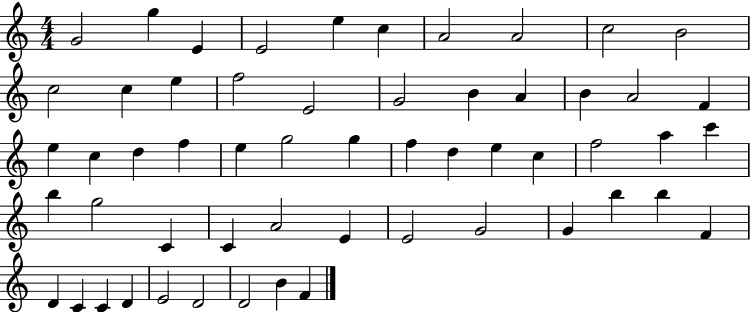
{
  \clef treble
  \numericTimeSignature
  \time 4/4
  \key c \major
  g'2 g''4 e'4 | e'2 e''4 c''4 | a'2 a'2 | c''2 b'2 | \break c''2 c''4 e''4 | f''2 e'2 | g'2 b'4 a'4 | b'4 a'2 f'4 | \break e''4 c''4 d''4 f''4 | e''4 g''2 g''4 | f''4 d''4 e''4 c''4 | f''2 a''4 c'''4 | \break b''4 g''2 c'4 | c'4 a'2 e'4 | e'2 g'2 | g'4 b''4 b''4 f'4 | \break d'4 c'4 c'4 d'4 | e'2 d'2 | d'2 b'4 f'4 | \bar "|."
}